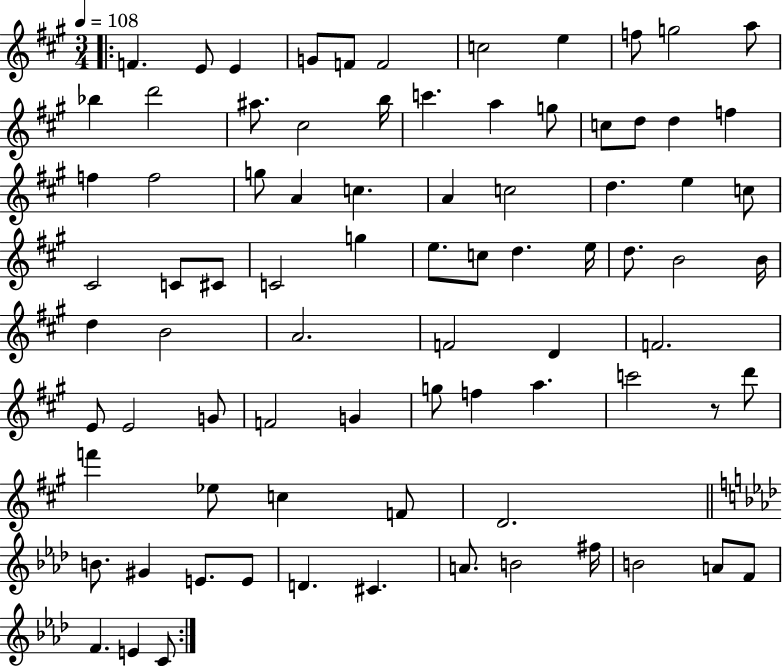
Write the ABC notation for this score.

X:1
T:
M:3/4
L:1/8
Q:1/4=108
K:A
|: =F3 E E2 | =G =F =F4 | =c4 e2 | =f =g4 a |
_b2 d'4 | ^a3/2 c4 b/2 | =c'3 a2 =g | =c d d2 =f2 |
=f2 =f4 | =g A2 =c3 | A2 =c4 | d3 e2 =c |
C4 =C ^C | =C4 =g2 | e3/2 =c d3 e/2 | d3/2 B4 B/2 |
d2 B4 | A6 | =F4 D2 | =F6 |
E E4 =G | =F4 =G2 | =g =f2 a3 | =c'4 z d' |
=f'2 _e =c2 =F | D6 ||
K:Ab
=B3/2 ^G2 =E3/2 =E | =D3 ^C3 | =A3/2 =B4 ^f/2 | =B4 =A F |
F3 =E2 C :|